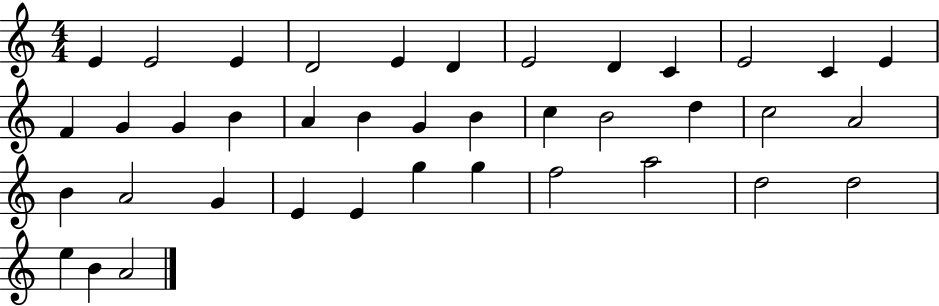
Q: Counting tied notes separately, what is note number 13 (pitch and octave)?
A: F4